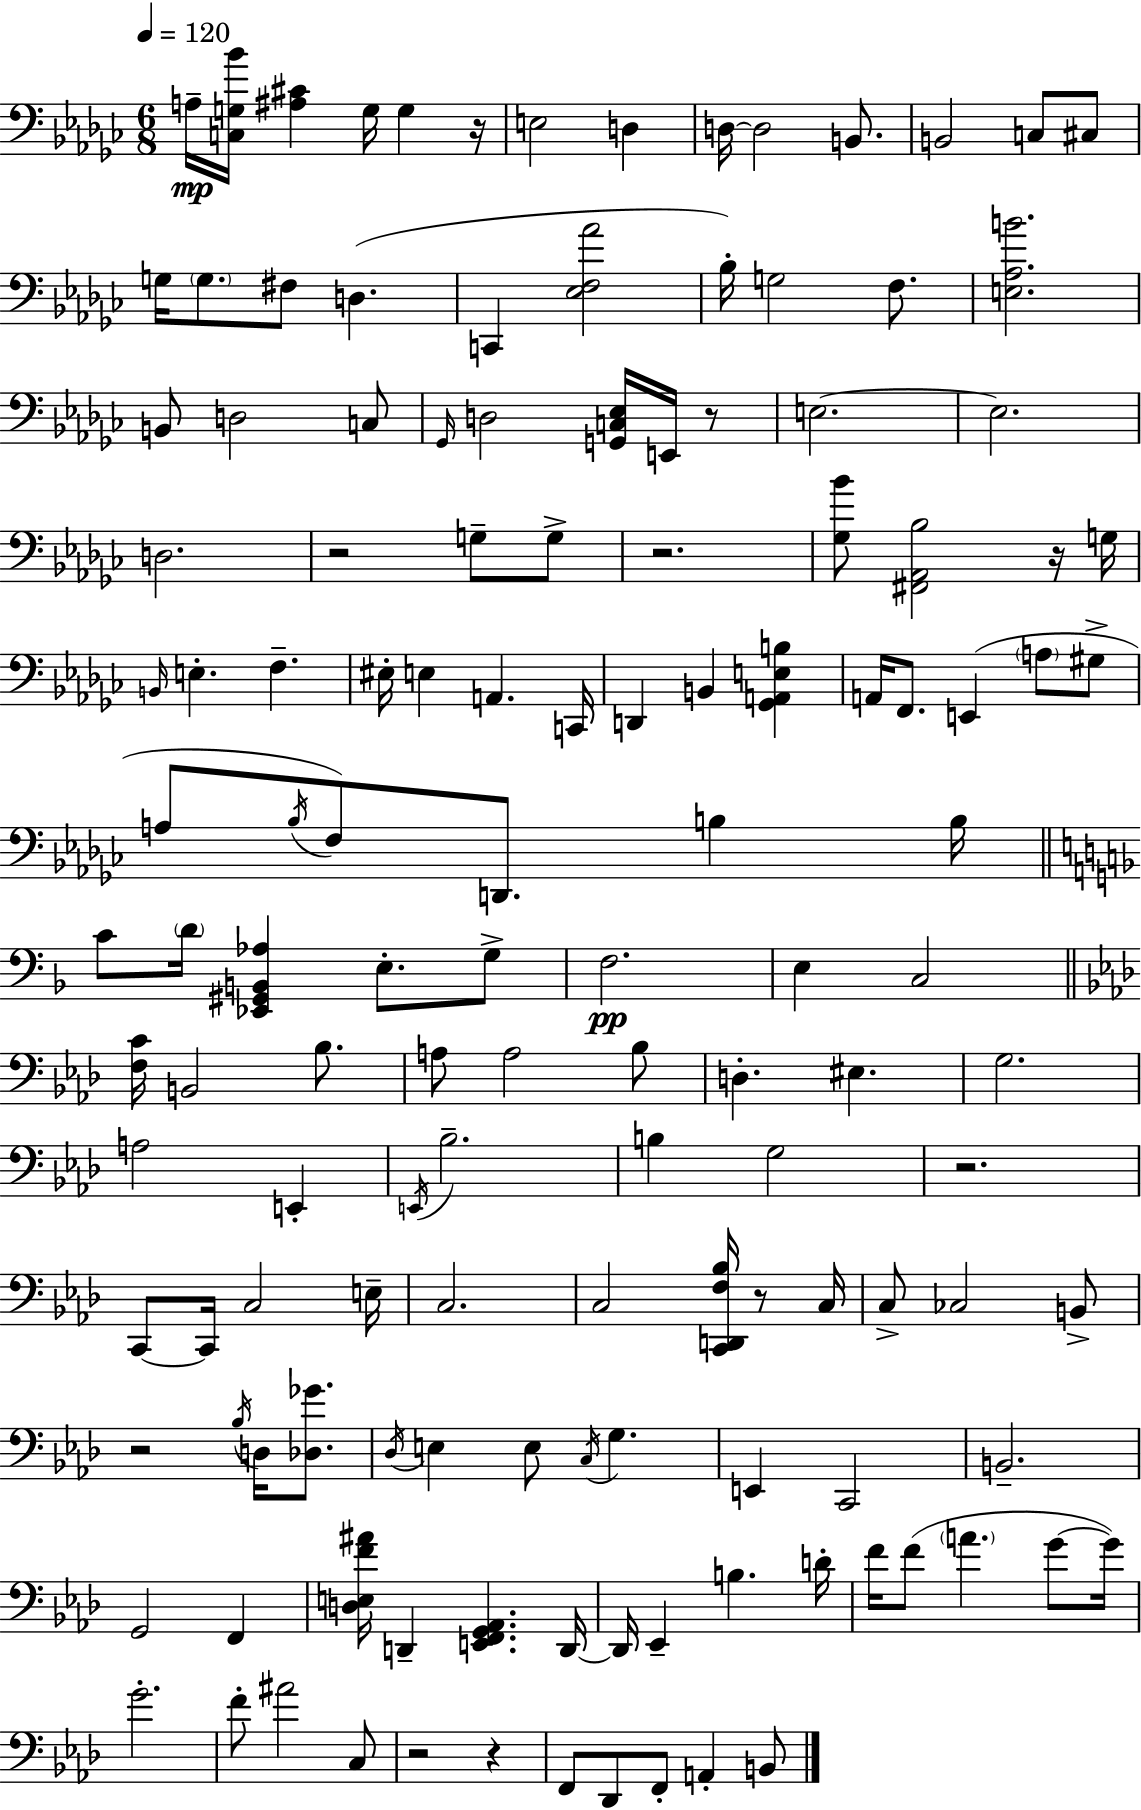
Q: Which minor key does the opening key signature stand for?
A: Eb minor